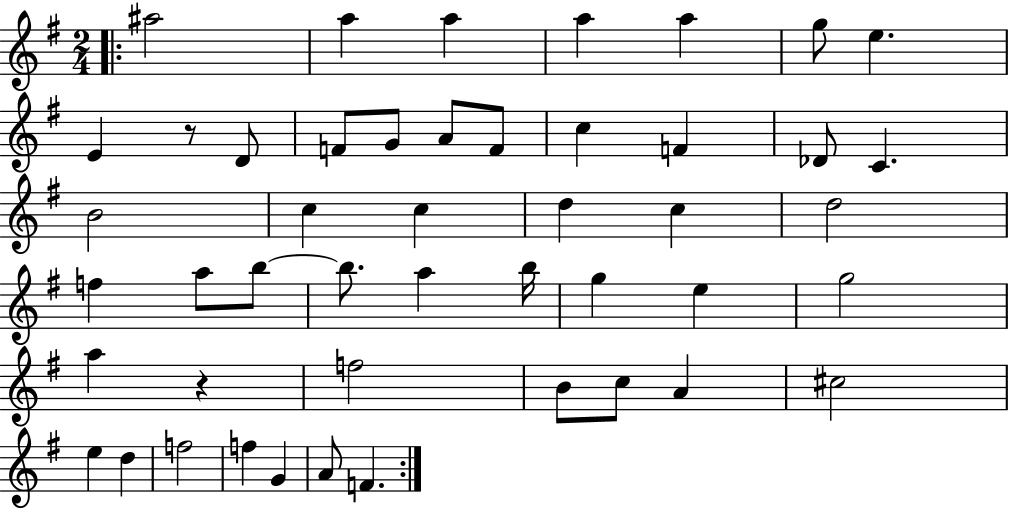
X:1
T:
M:2/4
L:1/8
K:G
|: ^a4 | a2 a2 | a2 a2 | g e3 |
E2 z D | =F G A =F | c2 =F2 | _D C3 |
B4 | c2 c2 | d2 c2 | d4 |
=f2 a b- | b3/2 a2 b/2 | g2 e2 | g4 |
a2 z2 | =f4 | B c A2 | ^c4 |
e2 d2 | =f4 | =f2 G2 | A =F3 :|